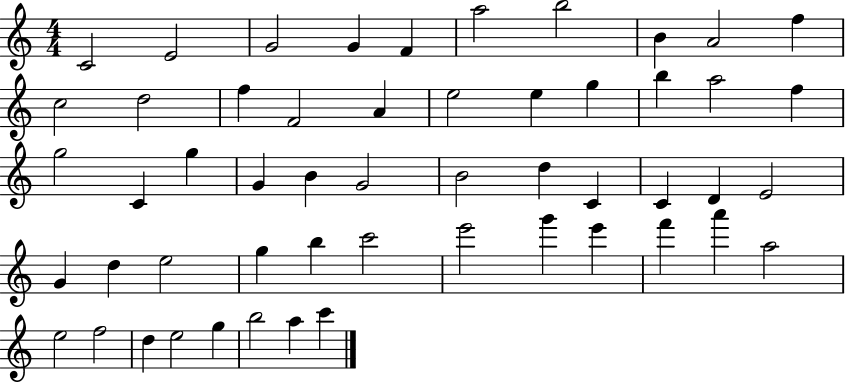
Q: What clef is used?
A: treble